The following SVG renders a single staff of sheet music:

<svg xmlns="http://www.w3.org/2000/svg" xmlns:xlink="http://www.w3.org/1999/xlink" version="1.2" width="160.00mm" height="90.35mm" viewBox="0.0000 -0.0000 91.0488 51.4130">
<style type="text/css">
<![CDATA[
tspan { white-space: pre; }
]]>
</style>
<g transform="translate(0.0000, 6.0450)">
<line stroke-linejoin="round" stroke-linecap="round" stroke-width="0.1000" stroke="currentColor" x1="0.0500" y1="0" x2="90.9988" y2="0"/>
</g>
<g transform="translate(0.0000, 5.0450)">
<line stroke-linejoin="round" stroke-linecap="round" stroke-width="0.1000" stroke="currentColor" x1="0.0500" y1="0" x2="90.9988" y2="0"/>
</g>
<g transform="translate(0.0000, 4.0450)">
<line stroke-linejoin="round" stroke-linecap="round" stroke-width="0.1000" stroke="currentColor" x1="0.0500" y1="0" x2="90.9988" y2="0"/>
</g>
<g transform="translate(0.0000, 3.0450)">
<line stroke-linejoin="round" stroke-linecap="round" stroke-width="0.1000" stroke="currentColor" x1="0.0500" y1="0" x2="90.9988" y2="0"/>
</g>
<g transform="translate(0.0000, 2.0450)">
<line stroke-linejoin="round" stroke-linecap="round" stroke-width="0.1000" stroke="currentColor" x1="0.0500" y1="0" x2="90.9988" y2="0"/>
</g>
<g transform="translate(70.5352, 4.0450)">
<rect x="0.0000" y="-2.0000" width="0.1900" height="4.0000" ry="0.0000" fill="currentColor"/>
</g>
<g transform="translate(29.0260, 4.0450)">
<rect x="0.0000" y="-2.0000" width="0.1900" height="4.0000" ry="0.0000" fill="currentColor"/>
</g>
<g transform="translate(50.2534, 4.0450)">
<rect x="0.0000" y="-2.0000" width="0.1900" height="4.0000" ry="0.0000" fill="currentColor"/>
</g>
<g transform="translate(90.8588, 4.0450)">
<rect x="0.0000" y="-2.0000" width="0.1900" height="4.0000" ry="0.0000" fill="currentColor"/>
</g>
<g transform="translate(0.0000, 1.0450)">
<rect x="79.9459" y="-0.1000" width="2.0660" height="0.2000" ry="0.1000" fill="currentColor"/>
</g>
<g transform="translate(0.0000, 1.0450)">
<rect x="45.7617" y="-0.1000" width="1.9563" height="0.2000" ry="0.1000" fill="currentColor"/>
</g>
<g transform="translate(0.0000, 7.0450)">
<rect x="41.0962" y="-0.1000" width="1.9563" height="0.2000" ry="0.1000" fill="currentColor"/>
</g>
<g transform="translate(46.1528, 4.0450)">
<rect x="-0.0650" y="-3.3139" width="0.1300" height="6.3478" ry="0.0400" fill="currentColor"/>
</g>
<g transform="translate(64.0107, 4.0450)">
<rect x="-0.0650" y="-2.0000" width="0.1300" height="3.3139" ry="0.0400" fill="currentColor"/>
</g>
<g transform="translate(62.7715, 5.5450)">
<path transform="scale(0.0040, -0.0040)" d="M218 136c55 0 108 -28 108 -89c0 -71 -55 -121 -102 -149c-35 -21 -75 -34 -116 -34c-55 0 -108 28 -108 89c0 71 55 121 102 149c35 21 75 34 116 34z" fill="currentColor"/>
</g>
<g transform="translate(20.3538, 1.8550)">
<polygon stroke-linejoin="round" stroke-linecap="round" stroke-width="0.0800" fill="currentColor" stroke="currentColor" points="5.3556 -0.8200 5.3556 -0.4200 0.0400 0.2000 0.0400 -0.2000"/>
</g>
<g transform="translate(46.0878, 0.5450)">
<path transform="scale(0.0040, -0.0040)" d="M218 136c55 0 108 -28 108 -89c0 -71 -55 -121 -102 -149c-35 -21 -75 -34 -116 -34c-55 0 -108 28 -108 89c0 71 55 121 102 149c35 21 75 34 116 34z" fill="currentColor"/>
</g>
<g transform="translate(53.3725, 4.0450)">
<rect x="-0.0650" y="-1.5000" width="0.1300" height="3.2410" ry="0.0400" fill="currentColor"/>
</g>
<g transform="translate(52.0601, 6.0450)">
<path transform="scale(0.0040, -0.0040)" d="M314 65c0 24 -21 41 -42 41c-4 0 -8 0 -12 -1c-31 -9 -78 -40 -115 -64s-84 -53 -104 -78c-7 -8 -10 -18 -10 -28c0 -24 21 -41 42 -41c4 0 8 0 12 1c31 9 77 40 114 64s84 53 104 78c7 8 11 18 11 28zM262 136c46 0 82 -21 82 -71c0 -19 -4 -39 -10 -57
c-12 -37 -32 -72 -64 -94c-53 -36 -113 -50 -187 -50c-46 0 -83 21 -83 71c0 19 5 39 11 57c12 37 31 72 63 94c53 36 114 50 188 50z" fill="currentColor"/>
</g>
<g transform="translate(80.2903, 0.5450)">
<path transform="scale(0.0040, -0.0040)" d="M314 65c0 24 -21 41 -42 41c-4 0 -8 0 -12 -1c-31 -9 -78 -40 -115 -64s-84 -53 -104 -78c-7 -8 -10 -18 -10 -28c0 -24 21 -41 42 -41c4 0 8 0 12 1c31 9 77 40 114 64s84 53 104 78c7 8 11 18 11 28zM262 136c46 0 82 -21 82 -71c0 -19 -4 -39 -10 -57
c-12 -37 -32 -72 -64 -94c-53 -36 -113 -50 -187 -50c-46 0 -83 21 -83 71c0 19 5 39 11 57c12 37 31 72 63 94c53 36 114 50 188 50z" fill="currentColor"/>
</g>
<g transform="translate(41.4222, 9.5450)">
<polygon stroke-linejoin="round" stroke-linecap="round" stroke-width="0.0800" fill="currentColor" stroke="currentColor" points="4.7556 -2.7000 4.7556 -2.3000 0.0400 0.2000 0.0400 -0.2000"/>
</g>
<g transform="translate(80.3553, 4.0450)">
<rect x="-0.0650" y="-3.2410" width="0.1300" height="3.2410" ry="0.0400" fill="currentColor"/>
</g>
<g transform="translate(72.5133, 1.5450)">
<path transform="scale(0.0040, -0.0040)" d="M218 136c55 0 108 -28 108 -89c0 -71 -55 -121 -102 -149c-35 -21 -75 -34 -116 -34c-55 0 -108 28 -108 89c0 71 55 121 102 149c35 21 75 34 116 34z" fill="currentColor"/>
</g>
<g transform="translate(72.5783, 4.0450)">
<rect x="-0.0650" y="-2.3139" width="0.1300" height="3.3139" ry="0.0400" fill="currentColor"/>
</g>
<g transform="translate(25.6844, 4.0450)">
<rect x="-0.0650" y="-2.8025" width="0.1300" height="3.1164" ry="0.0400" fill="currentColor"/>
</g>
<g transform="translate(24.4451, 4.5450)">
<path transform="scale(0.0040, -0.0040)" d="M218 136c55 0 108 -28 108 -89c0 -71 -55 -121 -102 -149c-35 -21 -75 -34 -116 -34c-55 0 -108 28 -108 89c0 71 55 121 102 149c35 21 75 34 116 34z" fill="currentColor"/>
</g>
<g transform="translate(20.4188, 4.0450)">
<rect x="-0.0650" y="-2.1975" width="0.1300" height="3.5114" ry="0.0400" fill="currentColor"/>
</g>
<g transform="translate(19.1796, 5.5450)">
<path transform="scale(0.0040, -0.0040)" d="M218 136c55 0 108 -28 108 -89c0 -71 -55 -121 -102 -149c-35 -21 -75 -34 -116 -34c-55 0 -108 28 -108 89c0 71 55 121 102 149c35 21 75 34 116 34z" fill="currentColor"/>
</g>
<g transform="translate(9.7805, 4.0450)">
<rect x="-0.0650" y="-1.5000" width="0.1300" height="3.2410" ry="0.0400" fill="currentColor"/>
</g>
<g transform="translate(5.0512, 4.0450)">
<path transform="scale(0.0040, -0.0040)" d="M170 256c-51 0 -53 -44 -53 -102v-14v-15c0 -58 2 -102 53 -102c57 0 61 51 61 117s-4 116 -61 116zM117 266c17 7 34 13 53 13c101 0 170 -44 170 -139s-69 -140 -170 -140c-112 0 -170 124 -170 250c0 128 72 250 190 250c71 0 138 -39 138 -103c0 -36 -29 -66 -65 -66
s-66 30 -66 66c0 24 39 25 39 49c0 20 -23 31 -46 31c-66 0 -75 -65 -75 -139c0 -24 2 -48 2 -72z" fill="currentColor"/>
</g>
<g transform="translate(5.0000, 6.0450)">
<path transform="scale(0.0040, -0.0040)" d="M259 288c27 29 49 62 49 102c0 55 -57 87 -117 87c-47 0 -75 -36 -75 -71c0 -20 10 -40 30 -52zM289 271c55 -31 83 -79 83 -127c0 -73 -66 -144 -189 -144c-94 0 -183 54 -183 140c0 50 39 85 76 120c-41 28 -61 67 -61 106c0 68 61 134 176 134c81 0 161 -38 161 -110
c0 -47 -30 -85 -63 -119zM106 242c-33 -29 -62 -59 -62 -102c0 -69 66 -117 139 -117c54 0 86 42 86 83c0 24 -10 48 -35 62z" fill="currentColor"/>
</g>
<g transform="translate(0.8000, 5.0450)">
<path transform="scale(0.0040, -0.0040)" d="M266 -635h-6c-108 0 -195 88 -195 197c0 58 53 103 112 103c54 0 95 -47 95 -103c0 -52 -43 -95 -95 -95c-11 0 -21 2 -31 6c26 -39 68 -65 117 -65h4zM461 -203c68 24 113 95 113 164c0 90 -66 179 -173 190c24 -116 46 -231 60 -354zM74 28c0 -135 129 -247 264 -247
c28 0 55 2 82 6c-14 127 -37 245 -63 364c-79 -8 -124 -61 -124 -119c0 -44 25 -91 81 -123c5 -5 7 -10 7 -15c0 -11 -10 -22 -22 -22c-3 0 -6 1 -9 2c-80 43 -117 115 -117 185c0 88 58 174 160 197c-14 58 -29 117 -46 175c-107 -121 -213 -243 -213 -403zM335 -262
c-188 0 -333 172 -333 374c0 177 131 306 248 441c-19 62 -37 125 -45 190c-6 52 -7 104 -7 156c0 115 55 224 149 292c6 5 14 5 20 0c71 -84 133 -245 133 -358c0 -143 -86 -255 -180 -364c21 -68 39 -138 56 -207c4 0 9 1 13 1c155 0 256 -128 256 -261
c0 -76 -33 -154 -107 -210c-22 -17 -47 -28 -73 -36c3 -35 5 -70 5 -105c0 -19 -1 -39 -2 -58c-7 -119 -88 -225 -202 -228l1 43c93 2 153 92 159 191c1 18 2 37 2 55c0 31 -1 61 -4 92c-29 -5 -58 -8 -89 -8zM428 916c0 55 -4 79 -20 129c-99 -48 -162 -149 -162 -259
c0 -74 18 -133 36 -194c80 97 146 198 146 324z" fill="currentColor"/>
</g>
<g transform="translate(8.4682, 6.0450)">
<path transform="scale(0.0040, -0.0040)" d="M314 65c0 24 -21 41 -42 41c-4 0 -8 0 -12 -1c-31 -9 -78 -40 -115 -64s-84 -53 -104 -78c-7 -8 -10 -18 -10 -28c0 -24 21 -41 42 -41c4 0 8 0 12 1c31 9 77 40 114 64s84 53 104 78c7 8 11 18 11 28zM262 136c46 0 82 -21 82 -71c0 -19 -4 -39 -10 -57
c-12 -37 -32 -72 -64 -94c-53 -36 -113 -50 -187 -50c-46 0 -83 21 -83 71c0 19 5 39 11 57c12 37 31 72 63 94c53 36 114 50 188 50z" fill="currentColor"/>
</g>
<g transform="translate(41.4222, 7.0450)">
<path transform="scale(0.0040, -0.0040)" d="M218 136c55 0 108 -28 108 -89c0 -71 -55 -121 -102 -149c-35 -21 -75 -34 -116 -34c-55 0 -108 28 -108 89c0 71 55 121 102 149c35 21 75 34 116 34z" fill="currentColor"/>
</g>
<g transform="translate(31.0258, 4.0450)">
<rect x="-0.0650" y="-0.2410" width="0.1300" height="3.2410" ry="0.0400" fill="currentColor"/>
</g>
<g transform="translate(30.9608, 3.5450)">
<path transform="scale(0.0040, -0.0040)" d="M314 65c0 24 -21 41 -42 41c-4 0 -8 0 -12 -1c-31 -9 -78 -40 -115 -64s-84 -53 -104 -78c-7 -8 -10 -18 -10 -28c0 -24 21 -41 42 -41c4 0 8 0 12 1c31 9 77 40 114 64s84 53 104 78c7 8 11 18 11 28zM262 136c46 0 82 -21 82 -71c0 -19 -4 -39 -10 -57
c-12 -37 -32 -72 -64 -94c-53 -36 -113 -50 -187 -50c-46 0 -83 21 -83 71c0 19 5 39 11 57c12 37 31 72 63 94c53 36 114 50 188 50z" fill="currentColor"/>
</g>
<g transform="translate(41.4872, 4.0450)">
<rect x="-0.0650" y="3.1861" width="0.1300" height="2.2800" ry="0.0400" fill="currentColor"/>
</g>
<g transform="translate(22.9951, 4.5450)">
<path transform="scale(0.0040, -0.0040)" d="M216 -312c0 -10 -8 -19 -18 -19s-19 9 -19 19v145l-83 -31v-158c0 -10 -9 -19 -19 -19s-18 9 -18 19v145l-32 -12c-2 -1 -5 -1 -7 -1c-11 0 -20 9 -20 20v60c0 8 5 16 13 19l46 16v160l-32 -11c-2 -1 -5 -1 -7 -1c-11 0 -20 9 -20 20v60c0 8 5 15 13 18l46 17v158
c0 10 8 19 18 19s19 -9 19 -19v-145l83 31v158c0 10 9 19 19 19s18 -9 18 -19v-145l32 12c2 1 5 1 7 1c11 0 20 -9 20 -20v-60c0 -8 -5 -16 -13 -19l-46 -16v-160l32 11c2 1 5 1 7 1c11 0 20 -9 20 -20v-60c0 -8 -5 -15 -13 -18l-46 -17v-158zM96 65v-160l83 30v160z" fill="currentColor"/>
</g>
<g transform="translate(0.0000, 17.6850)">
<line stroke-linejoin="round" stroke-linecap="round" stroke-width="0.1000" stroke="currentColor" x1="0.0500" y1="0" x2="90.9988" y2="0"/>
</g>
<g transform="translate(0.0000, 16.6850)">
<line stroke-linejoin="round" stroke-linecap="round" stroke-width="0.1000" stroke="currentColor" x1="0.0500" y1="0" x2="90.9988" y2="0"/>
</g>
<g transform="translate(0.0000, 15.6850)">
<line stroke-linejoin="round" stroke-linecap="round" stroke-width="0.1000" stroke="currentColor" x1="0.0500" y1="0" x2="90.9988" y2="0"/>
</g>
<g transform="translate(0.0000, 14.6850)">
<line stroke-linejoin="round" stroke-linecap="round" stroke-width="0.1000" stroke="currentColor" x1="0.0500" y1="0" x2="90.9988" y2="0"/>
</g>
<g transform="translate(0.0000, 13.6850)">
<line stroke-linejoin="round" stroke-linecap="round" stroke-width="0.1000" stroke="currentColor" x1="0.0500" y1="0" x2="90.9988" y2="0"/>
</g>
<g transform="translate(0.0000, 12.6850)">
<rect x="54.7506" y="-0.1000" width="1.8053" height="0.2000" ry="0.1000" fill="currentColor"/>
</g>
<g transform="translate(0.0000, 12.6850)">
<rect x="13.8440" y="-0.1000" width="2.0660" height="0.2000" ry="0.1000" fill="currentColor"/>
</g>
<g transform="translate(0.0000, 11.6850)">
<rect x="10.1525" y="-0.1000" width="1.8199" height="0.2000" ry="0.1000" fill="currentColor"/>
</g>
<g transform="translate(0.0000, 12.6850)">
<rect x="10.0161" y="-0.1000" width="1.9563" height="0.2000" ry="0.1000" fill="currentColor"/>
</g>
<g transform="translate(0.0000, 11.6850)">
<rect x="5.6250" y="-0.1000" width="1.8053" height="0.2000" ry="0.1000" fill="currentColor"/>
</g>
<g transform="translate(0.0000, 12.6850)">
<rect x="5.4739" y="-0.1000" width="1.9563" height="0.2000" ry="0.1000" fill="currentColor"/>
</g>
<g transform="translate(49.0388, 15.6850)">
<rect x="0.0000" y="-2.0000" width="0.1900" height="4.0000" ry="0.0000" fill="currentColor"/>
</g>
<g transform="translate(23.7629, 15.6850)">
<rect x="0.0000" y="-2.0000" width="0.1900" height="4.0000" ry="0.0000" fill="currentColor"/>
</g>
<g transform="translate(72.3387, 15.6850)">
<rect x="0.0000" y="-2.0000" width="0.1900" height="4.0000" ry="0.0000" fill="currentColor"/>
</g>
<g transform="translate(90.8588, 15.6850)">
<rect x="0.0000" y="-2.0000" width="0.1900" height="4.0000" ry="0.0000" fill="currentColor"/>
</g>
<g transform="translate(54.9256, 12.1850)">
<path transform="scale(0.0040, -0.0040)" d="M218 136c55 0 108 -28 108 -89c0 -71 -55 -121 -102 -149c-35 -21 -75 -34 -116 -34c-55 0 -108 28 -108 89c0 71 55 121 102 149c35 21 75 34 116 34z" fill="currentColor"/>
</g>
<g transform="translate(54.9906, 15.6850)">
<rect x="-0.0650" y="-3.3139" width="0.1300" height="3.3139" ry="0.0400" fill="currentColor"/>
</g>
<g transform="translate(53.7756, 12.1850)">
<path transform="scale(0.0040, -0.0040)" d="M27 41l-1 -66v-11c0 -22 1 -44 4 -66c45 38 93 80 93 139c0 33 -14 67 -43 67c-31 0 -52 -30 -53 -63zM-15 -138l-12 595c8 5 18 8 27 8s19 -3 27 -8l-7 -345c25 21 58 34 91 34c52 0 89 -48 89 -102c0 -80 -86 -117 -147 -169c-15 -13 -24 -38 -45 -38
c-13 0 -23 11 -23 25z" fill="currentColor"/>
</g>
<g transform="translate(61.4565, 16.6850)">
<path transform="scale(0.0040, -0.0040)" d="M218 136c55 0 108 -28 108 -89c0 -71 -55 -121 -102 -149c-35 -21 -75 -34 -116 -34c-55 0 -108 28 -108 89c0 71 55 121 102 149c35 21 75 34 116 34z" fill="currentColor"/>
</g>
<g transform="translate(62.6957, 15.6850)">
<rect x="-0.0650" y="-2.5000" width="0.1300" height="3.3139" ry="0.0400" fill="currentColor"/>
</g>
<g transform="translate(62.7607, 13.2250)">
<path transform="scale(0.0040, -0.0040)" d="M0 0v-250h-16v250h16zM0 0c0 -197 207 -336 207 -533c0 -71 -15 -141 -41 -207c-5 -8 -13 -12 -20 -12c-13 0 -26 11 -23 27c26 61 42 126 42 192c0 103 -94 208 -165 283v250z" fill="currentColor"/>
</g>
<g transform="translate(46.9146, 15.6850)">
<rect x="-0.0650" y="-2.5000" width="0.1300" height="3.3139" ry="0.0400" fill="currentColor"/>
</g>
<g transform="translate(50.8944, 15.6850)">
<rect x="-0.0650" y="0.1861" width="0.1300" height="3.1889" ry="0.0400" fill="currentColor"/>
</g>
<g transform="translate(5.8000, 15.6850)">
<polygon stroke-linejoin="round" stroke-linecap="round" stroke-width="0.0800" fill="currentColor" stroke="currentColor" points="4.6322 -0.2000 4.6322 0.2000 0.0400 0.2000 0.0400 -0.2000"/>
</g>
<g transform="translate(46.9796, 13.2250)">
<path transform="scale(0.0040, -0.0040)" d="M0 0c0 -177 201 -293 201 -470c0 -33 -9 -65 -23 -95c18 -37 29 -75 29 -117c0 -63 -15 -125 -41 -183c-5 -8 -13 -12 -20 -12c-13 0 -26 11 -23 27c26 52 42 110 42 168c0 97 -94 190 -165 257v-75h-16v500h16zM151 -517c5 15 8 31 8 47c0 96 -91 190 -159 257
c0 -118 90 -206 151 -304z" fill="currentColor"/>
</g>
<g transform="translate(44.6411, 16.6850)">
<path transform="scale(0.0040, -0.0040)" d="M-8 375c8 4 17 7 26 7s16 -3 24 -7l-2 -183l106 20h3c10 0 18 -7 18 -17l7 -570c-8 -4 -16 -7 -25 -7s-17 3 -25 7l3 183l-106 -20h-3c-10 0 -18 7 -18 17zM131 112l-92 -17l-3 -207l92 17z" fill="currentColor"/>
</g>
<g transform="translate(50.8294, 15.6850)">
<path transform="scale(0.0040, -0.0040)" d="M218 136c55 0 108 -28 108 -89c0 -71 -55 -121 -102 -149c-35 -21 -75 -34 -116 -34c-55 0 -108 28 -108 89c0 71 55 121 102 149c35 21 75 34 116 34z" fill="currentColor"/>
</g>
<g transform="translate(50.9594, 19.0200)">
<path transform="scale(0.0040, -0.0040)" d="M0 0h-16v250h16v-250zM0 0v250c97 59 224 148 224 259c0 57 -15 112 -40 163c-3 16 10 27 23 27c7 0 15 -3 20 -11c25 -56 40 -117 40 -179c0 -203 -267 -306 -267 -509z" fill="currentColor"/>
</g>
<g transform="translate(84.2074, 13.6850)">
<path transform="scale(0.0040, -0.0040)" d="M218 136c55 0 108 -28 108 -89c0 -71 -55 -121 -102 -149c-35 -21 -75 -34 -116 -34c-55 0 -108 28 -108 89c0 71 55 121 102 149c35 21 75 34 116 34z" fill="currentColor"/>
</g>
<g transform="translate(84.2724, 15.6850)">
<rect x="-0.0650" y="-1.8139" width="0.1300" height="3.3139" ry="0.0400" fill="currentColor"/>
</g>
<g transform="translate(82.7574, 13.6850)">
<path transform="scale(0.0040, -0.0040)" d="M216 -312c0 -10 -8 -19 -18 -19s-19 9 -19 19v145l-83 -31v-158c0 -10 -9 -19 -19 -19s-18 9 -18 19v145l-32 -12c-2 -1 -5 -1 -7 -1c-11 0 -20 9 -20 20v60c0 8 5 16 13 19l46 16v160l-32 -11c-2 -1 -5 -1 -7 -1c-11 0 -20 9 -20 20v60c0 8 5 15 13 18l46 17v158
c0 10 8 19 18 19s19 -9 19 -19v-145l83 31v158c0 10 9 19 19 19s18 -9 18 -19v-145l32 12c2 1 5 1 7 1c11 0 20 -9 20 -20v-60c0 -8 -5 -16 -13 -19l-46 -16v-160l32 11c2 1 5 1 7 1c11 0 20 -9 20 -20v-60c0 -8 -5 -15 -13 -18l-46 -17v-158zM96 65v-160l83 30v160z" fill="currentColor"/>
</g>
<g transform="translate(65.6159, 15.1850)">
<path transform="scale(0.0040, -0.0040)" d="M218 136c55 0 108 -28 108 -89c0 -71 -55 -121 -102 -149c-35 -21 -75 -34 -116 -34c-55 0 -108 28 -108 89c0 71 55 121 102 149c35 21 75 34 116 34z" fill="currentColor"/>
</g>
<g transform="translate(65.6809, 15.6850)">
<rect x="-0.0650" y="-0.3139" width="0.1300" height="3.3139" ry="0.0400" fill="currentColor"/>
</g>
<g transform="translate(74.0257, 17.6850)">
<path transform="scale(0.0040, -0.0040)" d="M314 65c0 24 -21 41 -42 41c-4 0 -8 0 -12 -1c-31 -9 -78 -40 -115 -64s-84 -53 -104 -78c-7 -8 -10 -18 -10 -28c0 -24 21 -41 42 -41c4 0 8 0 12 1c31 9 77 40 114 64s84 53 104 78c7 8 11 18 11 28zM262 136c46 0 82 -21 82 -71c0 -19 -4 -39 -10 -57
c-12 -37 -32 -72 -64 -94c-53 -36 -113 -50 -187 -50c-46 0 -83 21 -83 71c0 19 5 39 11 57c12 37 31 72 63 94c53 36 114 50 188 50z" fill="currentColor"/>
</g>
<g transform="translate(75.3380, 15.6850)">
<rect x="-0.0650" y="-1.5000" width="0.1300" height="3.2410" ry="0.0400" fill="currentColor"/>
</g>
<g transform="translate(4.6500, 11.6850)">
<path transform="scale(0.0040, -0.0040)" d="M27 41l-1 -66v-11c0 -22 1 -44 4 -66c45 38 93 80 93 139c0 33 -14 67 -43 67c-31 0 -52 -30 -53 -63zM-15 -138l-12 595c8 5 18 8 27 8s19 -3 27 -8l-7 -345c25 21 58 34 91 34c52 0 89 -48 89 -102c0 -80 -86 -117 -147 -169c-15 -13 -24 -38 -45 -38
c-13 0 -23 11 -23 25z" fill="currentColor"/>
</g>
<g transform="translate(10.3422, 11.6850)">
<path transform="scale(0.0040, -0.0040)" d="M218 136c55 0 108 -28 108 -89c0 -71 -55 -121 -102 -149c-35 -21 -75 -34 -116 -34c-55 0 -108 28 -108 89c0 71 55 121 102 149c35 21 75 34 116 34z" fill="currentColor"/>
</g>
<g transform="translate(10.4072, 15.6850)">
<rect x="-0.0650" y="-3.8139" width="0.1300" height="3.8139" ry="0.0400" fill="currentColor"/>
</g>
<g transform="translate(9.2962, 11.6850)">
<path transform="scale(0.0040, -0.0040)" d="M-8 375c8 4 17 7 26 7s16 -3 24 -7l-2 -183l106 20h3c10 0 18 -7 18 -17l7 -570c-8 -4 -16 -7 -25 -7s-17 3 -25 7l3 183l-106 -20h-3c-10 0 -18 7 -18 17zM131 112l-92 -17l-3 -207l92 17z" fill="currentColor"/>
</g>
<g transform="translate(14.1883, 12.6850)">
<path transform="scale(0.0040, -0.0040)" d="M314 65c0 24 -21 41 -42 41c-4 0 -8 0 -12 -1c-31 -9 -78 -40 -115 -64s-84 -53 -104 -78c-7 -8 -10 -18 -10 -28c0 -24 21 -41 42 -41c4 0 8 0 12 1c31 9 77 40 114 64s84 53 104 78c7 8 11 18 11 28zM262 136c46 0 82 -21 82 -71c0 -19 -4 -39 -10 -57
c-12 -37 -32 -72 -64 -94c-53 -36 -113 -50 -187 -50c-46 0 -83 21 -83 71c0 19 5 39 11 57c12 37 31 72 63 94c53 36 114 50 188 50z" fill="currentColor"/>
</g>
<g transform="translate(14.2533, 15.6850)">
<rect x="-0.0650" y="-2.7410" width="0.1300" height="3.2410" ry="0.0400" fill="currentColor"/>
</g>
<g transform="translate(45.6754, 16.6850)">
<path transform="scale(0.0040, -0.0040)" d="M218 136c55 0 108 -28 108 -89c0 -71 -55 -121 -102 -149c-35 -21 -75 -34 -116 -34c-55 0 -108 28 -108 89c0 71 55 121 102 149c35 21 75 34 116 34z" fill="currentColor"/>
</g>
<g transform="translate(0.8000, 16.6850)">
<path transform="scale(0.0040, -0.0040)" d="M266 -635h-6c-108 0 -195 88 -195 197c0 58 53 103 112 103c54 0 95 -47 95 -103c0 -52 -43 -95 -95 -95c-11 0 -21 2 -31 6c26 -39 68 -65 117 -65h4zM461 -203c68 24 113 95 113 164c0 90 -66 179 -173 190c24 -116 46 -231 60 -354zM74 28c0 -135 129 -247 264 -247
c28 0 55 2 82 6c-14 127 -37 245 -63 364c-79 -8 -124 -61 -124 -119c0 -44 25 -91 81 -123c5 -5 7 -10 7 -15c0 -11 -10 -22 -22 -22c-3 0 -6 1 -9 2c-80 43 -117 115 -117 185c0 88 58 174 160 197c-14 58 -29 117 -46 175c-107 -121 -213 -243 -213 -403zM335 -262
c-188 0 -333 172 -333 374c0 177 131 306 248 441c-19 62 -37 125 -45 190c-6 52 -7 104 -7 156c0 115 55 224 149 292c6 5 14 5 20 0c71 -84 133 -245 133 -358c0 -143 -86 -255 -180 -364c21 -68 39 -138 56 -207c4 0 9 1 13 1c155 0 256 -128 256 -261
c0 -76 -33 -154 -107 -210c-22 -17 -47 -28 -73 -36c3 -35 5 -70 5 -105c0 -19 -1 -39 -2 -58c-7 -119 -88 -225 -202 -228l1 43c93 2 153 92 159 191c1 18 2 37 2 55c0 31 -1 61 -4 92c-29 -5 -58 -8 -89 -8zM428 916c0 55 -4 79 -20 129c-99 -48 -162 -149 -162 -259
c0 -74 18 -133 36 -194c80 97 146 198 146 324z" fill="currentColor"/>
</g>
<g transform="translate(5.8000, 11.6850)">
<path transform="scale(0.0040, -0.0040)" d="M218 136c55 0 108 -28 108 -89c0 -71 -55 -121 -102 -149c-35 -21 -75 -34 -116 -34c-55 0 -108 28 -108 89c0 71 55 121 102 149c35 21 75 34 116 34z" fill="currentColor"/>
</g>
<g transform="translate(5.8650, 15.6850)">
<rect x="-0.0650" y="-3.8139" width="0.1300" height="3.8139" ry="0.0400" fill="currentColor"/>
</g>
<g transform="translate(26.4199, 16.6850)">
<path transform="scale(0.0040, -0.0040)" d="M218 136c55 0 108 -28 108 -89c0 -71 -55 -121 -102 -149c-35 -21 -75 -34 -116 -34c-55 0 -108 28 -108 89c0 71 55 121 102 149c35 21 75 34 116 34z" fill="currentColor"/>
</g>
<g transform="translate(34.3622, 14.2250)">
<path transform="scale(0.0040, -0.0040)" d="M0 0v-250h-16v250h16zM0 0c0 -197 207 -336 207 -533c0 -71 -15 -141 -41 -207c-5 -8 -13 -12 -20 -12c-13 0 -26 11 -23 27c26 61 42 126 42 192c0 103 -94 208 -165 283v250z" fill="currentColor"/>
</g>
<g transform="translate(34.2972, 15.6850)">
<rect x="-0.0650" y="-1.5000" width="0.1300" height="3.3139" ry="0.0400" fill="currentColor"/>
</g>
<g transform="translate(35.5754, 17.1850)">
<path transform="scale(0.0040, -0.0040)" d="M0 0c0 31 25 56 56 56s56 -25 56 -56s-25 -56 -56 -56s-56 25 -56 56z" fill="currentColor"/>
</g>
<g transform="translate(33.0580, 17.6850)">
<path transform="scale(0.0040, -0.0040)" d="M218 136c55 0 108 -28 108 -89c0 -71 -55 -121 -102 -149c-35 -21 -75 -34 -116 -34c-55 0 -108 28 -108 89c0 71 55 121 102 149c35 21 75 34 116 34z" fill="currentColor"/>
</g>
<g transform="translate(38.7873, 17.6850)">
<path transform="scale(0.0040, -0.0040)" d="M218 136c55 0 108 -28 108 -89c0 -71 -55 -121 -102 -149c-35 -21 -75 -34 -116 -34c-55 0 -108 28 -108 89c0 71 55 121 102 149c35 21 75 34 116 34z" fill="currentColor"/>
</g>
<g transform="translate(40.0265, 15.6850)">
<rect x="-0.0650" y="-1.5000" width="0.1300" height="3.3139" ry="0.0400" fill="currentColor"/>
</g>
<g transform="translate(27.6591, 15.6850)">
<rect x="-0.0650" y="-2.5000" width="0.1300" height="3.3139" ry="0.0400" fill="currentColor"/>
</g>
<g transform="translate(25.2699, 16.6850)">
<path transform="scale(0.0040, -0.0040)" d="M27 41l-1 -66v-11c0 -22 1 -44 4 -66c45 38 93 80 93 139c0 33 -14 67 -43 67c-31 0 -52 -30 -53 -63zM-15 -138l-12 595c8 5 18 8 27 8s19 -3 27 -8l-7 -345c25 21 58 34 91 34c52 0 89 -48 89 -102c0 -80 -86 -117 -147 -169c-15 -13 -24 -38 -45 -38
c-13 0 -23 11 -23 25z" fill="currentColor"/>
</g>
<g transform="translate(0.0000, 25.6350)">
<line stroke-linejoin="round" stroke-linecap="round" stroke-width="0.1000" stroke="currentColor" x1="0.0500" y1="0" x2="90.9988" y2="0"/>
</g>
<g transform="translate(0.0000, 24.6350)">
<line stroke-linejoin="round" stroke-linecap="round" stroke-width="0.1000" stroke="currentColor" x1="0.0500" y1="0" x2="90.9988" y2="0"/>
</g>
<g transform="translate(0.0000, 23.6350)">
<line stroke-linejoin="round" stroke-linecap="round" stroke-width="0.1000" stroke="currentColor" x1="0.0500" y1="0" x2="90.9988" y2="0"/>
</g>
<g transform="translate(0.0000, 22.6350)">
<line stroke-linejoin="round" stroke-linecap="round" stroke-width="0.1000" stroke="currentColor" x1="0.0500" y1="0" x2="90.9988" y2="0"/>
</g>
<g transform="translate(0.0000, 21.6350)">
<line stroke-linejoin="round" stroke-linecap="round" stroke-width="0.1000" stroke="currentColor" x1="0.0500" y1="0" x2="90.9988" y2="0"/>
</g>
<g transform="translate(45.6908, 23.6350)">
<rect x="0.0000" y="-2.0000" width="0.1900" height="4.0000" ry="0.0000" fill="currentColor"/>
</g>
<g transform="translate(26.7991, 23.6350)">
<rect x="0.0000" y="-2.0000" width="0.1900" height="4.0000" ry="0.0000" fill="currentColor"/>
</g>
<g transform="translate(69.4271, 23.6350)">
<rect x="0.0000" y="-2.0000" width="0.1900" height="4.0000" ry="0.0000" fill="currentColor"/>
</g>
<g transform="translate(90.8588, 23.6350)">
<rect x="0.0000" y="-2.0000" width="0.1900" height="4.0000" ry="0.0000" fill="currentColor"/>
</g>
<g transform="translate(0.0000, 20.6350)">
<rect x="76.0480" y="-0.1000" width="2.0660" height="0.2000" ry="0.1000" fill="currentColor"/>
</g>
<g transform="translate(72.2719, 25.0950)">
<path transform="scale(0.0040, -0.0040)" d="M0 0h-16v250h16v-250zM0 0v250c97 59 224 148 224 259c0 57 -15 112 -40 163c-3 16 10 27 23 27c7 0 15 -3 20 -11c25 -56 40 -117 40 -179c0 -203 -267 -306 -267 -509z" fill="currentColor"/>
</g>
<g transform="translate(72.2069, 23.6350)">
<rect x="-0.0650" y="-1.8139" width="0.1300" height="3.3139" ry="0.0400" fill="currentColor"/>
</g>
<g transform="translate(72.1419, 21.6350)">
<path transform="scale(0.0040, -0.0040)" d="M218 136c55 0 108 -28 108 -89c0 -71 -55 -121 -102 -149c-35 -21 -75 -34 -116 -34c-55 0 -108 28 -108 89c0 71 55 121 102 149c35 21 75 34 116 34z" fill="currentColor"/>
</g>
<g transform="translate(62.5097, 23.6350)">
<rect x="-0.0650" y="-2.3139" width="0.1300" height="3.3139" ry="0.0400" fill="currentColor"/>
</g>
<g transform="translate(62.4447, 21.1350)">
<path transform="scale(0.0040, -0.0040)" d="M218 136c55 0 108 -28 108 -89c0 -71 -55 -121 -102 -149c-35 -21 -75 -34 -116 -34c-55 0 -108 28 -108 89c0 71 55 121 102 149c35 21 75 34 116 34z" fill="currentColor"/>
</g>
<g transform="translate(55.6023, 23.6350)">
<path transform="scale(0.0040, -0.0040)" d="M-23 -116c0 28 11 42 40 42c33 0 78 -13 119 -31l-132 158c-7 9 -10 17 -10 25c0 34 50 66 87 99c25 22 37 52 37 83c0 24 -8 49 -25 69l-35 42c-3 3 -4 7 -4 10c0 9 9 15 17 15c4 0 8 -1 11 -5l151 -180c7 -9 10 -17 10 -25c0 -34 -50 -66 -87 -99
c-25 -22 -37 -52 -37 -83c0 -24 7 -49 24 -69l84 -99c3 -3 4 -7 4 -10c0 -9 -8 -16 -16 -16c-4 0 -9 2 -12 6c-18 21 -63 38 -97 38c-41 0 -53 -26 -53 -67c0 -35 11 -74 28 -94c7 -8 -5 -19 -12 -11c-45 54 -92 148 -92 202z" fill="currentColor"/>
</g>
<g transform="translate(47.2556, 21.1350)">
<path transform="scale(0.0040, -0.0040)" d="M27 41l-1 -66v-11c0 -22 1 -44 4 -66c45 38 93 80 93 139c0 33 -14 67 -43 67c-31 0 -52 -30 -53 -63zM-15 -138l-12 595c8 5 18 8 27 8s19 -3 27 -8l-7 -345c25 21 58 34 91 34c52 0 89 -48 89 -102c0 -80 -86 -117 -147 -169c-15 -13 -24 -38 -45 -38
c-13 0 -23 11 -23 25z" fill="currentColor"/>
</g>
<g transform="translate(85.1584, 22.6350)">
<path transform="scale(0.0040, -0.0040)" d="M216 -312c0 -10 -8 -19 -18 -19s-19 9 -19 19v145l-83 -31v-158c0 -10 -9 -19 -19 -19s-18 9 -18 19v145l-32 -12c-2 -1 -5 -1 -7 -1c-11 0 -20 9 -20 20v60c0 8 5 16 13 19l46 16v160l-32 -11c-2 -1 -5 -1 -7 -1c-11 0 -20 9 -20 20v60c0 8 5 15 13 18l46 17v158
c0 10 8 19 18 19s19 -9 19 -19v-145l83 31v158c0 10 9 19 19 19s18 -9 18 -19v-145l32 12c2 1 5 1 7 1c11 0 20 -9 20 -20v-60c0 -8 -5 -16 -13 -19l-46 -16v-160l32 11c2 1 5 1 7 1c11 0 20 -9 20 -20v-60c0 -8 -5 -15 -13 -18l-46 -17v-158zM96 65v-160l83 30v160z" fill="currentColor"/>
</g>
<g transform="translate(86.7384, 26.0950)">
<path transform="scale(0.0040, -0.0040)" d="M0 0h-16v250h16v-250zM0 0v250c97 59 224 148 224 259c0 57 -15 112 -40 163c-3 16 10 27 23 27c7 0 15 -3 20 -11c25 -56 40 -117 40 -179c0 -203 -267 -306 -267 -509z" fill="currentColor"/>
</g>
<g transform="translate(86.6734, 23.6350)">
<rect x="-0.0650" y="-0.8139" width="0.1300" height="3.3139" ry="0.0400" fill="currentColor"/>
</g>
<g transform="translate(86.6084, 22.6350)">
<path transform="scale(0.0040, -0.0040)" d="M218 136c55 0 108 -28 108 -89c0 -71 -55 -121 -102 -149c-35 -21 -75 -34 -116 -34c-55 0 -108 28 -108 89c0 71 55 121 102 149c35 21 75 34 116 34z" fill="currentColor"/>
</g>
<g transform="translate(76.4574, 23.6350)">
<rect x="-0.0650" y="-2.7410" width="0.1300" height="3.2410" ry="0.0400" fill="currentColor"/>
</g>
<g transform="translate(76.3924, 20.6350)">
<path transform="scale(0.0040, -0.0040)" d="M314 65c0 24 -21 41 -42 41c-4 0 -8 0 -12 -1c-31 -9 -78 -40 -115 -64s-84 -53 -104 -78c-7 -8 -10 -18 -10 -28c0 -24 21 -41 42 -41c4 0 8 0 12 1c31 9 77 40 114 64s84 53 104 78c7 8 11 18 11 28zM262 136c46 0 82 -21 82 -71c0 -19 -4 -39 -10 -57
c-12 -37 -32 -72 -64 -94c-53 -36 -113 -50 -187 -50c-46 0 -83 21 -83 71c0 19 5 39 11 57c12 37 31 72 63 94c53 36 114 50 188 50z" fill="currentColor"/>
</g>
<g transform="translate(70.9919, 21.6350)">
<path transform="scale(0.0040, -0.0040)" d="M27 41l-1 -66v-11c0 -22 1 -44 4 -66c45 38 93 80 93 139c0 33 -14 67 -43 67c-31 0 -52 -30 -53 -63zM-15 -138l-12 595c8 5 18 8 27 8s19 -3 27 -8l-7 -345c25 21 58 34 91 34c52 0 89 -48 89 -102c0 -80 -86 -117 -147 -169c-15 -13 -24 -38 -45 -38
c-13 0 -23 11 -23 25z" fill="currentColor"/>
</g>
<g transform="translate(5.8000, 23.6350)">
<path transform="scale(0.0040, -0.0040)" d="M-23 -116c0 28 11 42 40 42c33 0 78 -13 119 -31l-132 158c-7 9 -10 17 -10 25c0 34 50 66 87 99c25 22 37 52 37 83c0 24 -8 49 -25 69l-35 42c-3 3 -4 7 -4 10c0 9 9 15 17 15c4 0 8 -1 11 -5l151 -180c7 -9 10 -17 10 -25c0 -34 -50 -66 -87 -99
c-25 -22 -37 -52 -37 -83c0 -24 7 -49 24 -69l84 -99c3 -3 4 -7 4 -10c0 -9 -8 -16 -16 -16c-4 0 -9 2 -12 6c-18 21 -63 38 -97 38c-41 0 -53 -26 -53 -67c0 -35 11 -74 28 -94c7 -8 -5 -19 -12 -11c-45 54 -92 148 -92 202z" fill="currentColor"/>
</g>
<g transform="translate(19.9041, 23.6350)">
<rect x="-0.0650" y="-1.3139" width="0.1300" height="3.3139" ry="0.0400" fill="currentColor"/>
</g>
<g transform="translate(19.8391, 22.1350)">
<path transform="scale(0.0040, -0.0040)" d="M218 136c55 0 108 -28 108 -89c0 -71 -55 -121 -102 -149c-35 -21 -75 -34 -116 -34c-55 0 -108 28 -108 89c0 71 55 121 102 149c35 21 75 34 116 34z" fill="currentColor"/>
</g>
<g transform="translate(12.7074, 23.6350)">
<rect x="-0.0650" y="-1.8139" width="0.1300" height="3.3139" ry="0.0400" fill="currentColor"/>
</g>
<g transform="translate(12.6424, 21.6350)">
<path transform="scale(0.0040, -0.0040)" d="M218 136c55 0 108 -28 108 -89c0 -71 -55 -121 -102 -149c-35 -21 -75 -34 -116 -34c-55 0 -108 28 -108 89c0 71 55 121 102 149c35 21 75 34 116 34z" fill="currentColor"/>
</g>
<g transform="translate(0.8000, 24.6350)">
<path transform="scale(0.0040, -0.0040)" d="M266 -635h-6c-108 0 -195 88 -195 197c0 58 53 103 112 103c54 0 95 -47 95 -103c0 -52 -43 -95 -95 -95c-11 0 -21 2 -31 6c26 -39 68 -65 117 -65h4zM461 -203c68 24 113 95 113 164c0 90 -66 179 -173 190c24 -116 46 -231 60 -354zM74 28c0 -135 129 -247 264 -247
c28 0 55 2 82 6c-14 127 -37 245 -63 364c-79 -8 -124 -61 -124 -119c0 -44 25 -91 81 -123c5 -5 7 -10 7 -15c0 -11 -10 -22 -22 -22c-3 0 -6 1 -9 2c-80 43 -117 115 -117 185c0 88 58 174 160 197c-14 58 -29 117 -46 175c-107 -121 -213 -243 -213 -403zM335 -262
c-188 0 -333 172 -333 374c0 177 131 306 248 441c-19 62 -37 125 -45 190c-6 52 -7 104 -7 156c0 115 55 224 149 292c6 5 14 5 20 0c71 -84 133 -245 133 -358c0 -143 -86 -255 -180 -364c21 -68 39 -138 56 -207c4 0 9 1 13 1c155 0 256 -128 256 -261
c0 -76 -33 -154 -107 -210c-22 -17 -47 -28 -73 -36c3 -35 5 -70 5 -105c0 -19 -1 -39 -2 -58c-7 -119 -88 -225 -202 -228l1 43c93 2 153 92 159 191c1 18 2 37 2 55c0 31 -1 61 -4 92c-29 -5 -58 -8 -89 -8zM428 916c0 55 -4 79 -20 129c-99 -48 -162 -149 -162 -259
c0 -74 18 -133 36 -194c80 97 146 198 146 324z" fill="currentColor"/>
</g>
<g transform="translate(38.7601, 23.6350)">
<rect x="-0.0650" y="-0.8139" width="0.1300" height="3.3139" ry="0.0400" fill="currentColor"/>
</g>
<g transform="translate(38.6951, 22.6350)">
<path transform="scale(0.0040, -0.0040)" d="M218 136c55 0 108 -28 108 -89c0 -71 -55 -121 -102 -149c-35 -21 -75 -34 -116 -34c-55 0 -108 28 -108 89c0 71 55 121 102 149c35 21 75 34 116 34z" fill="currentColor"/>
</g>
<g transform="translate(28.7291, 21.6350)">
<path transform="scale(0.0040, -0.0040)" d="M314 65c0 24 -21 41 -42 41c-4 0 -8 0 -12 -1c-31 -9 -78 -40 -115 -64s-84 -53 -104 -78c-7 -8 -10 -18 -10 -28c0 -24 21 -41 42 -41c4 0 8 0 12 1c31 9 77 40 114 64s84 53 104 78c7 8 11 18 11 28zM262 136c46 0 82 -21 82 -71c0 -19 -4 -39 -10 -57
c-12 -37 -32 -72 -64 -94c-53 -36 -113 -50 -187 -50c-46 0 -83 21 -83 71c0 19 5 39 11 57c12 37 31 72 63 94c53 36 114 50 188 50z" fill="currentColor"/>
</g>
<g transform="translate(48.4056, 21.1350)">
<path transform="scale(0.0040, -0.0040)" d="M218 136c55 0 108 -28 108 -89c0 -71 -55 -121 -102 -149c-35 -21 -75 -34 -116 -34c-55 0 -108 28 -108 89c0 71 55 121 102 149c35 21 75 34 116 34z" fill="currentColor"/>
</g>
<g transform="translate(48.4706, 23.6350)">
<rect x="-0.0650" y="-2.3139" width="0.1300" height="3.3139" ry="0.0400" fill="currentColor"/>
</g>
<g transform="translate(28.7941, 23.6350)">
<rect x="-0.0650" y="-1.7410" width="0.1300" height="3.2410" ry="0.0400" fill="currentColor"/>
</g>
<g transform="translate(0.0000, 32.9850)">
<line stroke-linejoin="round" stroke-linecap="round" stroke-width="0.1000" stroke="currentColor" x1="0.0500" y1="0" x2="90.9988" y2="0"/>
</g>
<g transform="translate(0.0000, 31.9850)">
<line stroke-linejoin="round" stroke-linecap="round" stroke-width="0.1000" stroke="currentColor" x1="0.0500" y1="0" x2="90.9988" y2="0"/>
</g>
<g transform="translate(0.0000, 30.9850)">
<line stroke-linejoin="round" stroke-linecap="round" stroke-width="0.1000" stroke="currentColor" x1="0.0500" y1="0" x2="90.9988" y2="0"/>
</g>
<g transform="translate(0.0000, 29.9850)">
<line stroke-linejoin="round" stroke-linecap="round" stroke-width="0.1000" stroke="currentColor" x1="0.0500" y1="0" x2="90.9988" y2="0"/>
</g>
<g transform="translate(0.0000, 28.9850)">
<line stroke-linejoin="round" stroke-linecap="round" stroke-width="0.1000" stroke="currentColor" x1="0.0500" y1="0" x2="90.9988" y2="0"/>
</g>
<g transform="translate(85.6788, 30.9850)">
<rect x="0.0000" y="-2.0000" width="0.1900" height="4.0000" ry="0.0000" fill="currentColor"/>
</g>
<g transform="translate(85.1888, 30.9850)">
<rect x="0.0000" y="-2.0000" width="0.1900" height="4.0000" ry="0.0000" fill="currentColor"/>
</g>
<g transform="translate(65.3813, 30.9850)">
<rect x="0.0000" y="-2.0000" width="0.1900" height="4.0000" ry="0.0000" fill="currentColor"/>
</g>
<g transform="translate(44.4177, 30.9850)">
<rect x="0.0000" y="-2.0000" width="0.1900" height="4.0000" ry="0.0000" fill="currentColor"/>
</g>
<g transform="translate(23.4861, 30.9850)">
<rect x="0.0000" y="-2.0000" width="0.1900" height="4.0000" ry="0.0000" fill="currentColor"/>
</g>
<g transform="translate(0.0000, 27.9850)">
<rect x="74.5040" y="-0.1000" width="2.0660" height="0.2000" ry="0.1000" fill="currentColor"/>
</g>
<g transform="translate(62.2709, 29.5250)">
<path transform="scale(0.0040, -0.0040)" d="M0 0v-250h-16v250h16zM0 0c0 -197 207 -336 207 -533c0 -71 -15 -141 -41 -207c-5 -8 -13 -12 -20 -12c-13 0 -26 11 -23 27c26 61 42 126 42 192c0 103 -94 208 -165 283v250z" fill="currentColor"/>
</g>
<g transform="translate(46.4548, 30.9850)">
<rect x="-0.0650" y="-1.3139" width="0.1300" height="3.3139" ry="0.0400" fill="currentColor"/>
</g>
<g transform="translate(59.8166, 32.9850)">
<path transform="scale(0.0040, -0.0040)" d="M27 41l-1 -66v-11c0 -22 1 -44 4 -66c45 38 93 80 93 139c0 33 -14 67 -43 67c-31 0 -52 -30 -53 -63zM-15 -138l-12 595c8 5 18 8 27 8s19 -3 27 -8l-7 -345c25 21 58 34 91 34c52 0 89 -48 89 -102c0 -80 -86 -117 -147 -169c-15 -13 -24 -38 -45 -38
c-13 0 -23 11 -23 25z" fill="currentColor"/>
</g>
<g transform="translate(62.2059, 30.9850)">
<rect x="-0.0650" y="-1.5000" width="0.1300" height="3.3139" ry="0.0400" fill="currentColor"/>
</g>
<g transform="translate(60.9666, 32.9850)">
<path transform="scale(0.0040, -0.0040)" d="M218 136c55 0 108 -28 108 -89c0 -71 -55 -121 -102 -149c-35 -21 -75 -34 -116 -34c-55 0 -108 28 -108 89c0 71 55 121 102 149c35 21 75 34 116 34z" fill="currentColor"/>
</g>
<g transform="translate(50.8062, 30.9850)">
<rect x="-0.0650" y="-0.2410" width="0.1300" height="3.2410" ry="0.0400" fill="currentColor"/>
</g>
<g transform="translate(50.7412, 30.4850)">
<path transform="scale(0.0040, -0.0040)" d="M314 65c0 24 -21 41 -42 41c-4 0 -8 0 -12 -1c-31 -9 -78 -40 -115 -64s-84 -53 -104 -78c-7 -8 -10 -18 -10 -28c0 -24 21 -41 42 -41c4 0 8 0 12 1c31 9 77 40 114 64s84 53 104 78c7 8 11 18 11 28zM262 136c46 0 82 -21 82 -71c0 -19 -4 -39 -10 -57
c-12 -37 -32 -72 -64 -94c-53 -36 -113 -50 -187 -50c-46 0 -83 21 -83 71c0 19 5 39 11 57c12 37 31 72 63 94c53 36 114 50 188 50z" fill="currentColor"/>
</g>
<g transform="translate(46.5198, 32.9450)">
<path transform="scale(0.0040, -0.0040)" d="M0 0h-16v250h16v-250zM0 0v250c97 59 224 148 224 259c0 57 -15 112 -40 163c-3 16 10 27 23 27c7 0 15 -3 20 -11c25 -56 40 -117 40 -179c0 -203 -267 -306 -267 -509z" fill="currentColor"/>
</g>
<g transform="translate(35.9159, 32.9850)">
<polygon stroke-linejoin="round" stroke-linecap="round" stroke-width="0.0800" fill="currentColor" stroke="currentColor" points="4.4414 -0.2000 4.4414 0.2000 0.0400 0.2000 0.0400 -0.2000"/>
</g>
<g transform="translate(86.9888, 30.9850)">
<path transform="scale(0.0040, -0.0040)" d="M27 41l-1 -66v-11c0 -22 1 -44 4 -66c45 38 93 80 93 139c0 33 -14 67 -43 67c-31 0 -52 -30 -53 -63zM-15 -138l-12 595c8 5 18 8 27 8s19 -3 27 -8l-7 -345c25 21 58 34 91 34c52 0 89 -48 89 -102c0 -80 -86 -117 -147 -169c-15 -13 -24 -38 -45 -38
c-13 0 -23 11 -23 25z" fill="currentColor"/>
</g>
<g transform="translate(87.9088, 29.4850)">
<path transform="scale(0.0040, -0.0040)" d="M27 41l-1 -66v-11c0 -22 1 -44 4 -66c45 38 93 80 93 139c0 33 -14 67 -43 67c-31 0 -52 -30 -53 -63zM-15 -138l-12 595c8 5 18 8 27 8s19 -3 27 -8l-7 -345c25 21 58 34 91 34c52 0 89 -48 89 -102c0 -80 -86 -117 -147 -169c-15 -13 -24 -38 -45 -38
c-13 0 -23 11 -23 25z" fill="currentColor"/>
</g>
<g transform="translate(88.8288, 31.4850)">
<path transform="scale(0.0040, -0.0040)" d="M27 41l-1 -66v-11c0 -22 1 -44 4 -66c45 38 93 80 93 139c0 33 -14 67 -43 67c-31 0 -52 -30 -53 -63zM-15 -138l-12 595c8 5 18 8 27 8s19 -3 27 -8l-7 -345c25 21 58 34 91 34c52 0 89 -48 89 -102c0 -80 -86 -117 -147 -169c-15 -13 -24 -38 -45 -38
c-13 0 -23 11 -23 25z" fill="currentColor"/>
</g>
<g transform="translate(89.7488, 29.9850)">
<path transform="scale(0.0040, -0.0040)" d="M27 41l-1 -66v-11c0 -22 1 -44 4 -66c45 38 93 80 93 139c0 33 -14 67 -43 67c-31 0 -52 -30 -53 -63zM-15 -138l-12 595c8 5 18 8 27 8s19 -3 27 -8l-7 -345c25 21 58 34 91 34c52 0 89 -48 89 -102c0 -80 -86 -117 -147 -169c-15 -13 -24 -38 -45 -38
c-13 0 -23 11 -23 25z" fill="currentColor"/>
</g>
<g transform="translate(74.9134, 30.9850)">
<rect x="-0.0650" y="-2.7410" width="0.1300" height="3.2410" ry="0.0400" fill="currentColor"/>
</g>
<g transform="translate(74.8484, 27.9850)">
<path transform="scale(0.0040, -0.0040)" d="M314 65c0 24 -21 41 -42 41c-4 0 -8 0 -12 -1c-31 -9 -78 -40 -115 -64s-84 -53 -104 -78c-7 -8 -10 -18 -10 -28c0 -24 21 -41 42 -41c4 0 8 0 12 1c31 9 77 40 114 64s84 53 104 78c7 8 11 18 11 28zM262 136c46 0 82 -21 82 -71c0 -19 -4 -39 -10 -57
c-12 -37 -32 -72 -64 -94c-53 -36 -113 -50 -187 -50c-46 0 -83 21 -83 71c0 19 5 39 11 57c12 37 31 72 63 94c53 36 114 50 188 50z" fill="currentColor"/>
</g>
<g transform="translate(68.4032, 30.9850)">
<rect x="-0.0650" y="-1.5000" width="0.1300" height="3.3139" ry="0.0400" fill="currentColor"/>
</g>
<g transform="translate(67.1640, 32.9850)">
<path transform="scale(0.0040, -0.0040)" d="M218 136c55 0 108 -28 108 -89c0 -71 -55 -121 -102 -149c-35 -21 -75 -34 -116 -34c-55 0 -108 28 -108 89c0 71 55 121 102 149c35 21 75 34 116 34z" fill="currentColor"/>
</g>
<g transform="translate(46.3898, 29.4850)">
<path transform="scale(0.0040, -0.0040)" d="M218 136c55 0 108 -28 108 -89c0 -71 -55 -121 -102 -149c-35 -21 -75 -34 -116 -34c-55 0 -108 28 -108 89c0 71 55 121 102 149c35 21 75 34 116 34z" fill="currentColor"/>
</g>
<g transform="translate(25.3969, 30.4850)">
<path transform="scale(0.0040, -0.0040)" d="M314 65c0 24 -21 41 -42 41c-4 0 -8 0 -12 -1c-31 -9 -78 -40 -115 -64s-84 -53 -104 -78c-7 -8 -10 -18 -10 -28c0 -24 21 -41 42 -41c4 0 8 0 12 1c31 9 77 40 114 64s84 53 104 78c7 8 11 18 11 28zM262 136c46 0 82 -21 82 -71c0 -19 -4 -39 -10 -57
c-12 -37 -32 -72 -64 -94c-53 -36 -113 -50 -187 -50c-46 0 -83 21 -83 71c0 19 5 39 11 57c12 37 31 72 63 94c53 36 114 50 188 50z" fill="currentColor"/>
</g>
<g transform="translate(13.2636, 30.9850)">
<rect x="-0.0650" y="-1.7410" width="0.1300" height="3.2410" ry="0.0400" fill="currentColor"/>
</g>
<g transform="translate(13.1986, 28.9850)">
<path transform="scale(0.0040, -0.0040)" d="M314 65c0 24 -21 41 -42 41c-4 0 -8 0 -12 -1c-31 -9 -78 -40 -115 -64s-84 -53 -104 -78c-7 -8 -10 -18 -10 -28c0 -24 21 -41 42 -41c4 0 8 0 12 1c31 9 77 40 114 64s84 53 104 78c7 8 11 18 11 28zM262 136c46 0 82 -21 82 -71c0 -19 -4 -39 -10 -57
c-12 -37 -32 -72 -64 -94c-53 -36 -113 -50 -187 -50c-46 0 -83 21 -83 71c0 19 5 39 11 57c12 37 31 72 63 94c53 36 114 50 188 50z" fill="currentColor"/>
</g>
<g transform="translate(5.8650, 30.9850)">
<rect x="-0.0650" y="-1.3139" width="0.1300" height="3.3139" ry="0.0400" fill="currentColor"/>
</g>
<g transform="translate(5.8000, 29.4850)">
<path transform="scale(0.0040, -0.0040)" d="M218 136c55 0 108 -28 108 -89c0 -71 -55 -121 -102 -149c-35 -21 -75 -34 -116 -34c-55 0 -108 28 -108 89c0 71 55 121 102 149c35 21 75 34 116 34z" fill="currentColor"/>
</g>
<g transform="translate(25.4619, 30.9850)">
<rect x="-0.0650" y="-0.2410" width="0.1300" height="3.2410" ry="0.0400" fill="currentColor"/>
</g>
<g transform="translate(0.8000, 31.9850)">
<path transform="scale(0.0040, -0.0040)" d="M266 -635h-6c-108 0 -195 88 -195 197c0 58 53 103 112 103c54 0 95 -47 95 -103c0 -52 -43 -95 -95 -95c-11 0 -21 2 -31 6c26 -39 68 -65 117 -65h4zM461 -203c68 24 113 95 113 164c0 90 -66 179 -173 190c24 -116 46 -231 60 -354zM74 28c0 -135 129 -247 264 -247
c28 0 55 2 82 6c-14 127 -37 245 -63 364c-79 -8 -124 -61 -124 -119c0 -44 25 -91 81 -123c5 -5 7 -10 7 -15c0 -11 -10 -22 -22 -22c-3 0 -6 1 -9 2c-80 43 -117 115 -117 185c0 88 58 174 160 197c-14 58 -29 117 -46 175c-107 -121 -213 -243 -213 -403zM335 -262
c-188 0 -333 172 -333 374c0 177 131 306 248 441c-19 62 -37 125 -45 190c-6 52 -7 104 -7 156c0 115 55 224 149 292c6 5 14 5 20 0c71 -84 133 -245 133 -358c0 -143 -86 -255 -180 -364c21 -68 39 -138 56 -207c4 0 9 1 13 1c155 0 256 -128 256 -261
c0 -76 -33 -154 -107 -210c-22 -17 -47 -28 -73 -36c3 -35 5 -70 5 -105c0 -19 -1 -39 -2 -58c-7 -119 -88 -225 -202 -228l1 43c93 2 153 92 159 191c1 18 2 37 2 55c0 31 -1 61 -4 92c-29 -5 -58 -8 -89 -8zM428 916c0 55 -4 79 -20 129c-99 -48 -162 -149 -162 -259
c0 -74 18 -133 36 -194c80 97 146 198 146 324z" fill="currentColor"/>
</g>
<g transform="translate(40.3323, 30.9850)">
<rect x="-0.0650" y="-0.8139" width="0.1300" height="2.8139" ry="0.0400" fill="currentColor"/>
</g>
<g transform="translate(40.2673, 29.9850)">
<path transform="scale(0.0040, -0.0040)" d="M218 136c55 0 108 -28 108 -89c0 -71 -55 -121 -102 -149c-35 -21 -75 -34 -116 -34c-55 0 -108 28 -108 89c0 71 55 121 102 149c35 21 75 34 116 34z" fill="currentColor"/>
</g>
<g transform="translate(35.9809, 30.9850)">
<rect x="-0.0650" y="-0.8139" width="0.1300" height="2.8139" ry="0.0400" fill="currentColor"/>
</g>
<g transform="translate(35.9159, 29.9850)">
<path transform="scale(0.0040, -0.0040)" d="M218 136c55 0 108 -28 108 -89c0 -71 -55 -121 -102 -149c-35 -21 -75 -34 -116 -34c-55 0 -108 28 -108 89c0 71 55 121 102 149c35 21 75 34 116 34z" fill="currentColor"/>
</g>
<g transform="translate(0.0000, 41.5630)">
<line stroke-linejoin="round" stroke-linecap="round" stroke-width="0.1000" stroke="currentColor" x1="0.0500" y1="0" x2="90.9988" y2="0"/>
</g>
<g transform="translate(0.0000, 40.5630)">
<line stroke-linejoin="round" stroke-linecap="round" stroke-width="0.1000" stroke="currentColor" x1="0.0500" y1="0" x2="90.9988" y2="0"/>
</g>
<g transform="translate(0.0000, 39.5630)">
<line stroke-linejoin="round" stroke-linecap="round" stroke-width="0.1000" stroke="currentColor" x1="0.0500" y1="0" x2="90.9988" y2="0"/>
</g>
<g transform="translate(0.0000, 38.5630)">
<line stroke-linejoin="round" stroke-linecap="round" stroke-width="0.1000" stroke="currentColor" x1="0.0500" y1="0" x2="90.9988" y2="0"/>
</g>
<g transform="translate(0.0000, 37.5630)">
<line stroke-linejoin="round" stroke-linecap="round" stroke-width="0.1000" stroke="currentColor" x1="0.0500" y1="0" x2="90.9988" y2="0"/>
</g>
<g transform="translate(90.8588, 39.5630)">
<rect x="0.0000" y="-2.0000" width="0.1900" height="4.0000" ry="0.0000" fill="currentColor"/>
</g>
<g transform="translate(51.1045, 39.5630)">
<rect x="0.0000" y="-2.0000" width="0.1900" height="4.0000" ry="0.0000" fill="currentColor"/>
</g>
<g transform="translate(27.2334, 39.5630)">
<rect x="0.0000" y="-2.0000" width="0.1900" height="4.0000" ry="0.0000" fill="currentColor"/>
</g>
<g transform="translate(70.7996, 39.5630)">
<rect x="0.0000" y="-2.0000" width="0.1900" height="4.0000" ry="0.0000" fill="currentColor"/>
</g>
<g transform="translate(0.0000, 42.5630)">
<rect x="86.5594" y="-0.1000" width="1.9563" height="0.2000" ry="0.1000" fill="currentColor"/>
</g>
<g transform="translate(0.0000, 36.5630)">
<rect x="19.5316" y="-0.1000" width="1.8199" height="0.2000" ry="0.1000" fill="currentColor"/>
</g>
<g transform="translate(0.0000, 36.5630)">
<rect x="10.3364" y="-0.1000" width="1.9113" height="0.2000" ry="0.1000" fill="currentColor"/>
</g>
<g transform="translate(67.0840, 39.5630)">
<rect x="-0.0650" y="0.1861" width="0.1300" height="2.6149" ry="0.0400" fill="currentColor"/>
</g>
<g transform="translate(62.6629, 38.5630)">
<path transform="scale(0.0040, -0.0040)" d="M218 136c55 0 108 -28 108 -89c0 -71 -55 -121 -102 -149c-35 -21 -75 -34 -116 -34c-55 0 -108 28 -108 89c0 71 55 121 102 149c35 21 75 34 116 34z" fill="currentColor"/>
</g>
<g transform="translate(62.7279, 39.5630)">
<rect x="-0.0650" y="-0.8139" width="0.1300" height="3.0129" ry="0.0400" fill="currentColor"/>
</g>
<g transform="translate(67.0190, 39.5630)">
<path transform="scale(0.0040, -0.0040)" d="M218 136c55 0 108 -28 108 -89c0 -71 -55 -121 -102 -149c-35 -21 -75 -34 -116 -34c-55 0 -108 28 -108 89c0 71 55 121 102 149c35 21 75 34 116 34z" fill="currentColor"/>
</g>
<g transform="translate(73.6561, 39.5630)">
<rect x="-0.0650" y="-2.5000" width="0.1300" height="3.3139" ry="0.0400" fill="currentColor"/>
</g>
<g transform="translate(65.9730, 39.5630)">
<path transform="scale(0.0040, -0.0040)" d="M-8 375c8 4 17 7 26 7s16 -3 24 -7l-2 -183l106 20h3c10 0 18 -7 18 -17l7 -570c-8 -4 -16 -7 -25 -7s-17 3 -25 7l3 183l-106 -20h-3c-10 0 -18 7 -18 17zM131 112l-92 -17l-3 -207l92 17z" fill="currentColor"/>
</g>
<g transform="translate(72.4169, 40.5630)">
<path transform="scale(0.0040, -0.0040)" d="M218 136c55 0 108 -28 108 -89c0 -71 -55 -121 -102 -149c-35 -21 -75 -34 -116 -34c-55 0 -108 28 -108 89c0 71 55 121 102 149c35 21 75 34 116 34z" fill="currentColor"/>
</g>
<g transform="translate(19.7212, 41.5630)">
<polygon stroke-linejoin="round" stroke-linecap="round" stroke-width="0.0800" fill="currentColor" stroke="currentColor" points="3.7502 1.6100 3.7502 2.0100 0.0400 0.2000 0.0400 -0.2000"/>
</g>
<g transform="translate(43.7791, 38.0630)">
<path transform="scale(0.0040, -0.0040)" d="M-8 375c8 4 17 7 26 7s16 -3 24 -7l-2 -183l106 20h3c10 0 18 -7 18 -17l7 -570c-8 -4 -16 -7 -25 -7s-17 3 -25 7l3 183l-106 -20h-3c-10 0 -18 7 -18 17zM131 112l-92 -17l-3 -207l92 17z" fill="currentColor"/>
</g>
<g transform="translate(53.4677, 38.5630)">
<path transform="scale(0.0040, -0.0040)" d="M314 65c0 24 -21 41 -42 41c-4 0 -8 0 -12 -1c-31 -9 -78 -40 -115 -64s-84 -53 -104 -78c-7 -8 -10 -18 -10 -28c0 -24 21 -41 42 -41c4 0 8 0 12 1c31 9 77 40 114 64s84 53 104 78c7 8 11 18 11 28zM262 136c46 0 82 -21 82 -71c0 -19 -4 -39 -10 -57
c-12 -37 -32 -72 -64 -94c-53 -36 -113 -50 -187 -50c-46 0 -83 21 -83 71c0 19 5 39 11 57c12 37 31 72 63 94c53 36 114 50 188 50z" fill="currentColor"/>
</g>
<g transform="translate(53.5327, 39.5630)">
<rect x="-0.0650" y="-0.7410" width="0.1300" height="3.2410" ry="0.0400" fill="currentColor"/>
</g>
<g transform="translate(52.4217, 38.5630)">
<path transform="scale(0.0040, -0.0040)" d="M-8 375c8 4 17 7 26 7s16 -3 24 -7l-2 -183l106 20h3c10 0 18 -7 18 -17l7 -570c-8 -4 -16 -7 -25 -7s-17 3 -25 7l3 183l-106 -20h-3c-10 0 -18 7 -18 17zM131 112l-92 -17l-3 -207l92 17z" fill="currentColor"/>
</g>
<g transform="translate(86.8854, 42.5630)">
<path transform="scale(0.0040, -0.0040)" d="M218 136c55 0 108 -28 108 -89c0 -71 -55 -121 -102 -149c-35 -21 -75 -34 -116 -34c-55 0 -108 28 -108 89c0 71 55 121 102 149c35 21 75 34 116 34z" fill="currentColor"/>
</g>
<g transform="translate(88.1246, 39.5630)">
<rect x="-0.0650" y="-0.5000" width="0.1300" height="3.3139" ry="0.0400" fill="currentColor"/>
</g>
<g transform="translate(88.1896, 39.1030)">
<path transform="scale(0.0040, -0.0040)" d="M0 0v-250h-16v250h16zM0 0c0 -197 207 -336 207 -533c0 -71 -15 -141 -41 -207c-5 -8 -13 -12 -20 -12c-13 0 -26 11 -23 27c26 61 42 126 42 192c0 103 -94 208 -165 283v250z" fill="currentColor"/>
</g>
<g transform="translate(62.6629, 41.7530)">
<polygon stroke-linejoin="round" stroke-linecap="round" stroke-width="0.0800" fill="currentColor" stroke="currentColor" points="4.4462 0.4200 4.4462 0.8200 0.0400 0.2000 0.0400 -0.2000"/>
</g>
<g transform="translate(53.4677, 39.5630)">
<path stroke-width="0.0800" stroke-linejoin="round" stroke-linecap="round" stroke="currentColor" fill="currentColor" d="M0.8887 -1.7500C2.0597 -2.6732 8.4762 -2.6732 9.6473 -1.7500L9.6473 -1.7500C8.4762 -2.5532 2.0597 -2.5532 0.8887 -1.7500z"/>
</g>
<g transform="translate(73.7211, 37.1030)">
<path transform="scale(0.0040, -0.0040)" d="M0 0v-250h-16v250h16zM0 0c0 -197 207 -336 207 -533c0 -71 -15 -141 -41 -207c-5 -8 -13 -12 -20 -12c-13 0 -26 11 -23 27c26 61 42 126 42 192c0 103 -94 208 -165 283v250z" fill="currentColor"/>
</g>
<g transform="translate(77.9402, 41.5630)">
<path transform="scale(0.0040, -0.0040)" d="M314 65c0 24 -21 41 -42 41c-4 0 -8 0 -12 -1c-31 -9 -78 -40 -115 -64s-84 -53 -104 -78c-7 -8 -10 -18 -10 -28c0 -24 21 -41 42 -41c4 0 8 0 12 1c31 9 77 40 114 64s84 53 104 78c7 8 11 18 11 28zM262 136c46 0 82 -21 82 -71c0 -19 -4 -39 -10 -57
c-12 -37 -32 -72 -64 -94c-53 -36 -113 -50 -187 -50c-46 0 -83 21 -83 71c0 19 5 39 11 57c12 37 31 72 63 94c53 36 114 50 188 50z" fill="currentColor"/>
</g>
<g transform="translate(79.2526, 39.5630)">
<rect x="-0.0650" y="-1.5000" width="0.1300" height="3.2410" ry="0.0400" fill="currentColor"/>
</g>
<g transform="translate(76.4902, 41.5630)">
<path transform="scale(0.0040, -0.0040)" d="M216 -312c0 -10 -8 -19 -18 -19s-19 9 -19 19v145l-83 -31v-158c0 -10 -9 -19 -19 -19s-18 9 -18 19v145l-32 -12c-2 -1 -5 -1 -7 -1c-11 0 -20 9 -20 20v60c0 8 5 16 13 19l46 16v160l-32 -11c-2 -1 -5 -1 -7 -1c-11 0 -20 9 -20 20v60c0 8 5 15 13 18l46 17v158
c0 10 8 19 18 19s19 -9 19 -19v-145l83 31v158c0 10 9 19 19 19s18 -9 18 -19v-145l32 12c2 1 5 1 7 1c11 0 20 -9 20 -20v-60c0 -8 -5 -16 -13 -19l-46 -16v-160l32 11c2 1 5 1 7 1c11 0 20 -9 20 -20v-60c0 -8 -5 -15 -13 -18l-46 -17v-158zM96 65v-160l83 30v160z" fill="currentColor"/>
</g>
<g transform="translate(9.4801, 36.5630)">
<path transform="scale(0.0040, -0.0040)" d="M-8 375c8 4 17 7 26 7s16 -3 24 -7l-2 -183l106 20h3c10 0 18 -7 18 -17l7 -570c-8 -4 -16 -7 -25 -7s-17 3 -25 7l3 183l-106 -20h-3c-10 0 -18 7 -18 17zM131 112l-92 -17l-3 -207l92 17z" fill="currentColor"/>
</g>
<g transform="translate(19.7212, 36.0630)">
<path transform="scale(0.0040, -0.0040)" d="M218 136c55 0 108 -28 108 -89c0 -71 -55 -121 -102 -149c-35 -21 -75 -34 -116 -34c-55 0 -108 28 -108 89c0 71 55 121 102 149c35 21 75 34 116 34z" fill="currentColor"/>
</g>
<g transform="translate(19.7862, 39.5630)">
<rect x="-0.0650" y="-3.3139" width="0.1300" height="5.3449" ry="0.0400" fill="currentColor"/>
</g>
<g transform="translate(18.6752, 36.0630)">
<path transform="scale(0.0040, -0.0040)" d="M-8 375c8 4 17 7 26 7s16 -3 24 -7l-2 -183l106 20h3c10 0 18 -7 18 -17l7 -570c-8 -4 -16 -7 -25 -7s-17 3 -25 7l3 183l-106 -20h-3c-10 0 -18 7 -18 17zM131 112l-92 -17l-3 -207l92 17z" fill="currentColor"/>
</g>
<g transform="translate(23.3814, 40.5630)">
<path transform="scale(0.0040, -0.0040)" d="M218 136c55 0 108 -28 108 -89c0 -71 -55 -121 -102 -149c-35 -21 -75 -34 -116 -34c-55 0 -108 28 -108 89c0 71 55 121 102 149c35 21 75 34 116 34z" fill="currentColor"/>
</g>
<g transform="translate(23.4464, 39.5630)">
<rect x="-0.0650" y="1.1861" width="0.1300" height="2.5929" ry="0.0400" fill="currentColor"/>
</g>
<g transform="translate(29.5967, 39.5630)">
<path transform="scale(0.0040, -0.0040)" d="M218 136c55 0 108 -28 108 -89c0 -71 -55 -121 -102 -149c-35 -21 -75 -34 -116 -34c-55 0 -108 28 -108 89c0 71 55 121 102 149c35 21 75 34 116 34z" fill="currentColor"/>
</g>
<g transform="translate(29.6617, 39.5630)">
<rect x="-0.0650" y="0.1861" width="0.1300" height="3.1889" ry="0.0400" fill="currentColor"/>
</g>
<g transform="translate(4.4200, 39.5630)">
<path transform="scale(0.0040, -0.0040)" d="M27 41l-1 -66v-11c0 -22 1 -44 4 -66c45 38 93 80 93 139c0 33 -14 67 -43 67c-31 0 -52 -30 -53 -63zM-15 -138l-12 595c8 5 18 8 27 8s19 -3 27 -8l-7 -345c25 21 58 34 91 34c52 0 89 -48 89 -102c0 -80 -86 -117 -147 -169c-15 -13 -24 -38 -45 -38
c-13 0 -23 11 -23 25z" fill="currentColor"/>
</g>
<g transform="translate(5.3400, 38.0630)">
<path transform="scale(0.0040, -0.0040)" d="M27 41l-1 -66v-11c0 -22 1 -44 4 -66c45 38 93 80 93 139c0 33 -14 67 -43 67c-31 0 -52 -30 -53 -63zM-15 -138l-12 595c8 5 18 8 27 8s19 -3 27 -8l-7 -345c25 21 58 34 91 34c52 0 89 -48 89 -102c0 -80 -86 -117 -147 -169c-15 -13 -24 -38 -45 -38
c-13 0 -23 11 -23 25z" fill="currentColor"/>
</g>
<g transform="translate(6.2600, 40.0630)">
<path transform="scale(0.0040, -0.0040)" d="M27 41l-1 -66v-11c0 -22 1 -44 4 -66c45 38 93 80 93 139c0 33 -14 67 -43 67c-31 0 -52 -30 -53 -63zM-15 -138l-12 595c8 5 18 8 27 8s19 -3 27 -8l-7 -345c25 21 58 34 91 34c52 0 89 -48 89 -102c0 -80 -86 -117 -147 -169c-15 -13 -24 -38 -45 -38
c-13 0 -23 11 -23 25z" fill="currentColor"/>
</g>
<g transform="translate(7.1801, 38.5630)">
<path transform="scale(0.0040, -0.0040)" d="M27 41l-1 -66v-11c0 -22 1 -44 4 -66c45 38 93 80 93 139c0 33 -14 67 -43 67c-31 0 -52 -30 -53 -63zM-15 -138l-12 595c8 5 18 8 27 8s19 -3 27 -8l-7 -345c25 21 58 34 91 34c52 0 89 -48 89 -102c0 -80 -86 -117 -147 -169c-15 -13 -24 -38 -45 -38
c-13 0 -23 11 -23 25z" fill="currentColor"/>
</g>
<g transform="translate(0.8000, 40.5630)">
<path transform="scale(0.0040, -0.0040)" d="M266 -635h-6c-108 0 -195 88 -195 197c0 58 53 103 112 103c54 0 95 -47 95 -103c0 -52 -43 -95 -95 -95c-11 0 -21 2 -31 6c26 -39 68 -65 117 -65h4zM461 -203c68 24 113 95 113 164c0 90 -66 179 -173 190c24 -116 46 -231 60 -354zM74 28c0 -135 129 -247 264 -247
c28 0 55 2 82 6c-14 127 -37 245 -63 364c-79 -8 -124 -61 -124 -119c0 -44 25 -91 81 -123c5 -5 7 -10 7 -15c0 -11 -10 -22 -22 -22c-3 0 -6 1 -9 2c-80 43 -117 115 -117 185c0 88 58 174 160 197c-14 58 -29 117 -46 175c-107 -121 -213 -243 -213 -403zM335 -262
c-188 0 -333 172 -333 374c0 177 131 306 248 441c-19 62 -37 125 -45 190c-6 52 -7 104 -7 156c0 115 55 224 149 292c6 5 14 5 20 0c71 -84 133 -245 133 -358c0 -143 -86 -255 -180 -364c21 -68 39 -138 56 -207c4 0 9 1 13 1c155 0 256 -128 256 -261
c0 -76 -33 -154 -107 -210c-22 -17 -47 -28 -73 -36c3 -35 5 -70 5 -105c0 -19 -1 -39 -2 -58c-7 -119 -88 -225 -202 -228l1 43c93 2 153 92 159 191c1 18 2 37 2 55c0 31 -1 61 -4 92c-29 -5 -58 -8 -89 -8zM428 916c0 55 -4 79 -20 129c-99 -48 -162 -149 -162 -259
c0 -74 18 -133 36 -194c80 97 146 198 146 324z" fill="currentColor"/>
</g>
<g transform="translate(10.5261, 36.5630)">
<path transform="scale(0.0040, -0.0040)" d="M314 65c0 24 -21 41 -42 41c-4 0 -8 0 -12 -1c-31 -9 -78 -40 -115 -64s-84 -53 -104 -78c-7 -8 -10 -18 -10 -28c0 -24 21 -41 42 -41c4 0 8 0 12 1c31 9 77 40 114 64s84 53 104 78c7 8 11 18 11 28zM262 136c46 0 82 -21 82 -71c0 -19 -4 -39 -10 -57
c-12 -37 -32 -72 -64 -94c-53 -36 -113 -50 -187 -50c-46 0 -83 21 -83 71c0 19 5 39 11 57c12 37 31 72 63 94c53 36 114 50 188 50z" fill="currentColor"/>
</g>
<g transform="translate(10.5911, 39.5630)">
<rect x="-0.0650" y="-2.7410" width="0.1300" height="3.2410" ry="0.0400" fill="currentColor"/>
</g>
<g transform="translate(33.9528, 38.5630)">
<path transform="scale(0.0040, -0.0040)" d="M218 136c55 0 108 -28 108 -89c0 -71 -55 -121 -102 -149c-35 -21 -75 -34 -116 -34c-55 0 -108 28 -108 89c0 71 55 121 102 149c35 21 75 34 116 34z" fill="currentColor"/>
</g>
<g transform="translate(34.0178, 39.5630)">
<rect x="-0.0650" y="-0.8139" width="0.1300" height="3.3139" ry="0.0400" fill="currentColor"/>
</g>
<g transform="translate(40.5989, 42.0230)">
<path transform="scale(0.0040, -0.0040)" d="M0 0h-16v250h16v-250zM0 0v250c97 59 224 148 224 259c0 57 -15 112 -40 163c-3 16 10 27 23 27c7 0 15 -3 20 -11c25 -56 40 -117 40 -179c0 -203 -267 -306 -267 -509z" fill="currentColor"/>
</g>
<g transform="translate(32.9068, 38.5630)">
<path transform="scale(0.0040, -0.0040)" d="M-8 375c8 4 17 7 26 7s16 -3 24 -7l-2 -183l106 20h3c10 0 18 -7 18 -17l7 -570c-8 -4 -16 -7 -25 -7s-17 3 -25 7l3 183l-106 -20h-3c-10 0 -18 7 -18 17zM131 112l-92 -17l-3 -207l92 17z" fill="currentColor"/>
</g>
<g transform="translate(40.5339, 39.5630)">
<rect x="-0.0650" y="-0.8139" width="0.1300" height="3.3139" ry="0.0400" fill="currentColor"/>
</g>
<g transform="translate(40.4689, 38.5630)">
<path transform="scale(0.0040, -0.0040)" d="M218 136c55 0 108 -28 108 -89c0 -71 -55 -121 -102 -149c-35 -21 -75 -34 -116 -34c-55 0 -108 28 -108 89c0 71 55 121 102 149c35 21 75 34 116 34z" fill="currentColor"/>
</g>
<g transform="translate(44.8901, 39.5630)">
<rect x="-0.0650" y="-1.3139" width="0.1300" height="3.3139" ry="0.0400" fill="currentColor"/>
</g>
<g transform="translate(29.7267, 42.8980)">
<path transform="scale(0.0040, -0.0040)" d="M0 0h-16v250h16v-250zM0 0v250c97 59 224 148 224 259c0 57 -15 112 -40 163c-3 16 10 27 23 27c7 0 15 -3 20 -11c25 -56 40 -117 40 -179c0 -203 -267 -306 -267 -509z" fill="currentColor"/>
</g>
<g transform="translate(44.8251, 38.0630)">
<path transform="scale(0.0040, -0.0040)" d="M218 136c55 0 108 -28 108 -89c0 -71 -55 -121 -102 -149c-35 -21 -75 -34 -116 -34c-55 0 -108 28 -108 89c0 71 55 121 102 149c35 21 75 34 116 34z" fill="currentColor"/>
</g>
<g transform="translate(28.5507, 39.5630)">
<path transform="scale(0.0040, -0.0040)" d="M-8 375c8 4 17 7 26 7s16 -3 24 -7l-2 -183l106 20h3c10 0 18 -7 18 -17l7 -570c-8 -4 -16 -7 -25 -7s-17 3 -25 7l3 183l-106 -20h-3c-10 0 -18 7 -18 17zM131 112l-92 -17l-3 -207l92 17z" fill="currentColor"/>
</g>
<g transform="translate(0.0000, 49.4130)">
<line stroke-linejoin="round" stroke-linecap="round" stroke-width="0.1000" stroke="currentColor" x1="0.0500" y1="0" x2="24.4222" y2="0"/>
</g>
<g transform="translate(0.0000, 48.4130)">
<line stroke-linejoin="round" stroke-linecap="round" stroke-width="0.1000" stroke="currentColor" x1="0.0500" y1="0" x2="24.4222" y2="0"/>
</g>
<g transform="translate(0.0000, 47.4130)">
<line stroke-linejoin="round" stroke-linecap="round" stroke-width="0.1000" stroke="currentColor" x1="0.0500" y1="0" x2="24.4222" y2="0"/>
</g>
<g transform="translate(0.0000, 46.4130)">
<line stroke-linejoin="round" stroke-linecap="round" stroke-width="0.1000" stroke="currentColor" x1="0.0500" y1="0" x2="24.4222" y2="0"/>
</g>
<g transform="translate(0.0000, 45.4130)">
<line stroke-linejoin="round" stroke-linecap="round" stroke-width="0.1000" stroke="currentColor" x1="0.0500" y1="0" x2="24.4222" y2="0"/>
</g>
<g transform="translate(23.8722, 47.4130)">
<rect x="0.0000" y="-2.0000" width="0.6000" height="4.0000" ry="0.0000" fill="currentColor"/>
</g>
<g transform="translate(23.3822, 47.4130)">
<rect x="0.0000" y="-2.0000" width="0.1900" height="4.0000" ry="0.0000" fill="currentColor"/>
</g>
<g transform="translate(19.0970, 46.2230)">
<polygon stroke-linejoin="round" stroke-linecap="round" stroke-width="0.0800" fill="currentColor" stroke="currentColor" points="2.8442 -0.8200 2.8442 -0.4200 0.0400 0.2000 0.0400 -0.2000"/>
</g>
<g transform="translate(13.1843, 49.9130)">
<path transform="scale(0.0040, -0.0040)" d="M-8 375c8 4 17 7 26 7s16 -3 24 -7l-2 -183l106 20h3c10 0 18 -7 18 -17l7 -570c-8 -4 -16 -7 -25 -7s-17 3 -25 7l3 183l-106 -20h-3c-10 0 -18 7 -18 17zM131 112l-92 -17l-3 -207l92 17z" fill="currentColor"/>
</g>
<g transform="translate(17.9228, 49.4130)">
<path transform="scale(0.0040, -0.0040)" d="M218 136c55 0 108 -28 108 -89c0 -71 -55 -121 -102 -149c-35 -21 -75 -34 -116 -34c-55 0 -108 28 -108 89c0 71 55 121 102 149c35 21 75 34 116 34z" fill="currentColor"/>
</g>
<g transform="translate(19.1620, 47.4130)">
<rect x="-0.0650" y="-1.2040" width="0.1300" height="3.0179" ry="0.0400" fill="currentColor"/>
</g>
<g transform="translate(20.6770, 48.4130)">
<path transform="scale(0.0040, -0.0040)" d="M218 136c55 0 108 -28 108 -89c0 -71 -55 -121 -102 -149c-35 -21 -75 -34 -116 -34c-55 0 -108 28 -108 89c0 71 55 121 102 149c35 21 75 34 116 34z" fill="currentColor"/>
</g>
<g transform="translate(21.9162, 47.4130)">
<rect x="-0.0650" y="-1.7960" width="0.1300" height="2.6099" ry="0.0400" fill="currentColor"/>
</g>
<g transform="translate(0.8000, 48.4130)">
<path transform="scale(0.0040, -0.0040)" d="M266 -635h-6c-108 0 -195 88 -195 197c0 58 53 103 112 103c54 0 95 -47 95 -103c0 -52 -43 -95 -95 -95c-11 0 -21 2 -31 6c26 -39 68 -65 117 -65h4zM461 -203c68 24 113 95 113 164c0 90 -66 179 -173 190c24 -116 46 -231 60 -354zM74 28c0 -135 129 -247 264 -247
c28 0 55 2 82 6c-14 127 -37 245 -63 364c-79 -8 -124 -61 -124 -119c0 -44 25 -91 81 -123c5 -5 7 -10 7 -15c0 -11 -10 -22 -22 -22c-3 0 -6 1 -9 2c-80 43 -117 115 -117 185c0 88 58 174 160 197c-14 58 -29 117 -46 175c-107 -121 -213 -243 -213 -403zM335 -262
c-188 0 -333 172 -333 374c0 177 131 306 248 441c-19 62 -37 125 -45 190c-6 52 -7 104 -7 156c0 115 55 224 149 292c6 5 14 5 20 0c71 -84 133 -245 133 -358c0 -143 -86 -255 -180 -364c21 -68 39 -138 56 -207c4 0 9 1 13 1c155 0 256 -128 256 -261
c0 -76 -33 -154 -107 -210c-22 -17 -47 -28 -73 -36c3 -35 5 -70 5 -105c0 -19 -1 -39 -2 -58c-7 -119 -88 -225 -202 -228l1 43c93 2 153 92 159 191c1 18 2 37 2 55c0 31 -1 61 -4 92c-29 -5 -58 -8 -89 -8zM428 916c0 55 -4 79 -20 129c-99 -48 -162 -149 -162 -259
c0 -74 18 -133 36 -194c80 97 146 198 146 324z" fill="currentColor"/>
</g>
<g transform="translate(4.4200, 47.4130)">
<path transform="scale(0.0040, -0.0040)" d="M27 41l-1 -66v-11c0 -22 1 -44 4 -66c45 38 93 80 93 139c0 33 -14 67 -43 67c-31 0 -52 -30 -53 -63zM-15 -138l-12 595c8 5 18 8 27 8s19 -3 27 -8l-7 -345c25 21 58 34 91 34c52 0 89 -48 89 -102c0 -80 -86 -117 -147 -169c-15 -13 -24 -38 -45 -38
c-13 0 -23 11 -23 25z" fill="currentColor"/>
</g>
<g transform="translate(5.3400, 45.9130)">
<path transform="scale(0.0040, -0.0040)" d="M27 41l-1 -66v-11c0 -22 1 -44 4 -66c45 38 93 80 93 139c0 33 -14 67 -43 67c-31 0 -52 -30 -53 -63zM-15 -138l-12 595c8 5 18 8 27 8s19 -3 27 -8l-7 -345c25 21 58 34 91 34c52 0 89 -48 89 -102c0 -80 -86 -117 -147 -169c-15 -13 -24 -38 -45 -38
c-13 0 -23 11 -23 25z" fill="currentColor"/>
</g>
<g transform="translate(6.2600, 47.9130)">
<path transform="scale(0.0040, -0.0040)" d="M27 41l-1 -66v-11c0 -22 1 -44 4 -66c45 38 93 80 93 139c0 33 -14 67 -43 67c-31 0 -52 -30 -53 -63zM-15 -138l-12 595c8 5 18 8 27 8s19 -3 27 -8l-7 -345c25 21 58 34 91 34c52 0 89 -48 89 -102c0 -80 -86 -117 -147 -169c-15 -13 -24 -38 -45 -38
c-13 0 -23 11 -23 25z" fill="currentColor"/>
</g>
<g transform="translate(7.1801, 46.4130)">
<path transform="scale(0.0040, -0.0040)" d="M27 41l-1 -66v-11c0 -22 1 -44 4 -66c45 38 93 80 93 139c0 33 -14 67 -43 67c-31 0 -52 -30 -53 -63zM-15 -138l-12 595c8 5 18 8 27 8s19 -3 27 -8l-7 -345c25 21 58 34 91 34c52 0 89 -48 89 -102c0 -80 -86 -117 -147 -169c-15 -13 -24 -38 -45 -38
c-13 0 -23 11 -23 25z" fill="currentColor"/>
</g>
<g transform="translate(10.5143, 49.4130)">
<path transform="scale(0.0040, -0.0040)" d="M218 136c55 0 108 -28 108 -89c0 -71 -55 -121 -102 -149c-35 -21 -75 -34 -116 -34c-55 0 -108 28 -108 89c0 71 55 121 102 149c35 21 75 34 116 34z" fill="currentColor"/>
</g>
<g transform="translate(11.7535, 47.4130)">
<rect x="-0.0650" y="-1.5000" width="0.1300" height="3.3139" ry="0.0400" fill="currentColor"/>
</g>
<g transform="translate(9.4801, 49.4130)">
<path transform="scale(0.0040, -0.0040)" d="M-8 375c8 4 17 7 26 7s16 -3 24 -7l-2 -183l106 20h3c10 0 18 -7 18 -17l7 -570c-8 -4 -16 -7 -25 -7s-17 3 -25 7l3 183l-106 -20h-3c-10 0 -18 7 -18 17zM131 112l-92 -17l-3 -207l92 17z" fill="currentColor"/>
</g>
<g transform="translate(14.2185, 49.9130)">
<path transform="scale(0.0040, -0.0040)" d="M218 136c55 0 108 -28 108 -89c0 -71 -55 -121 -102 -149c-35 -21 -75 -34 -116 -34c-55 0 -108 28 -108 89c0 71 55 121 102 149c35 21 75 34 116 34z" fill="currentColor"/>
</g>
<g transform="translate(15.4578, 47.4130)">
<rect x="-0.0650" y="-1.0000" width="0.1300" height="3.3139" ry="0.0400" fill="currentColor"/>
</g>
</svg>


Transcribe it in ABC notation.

X:1
T:
M:6/8
L:1/8
K:C
E4 F ^A | c4 C b | E4 F2 | g2 b4 |
_c' =c' a4 | _G2 E3/2 E2 =G/2 | B _b2 G c2 | E4 ^f2 |
z2 f2 e2 | f4 d2 | _g2 z2 _g2 | _f a4 ^d |
e2 f4 | c4 d d | e c4 _E | E2 a4 ||
K:Ab
=a4 =b G | =B =d2 =d =e2 | =d4- =d =B | G ^E4 C |
=E2 =D2 =E G |]